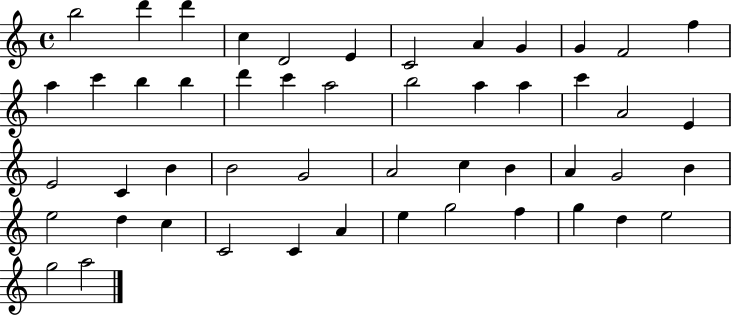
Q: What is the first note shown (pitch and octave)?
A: B5